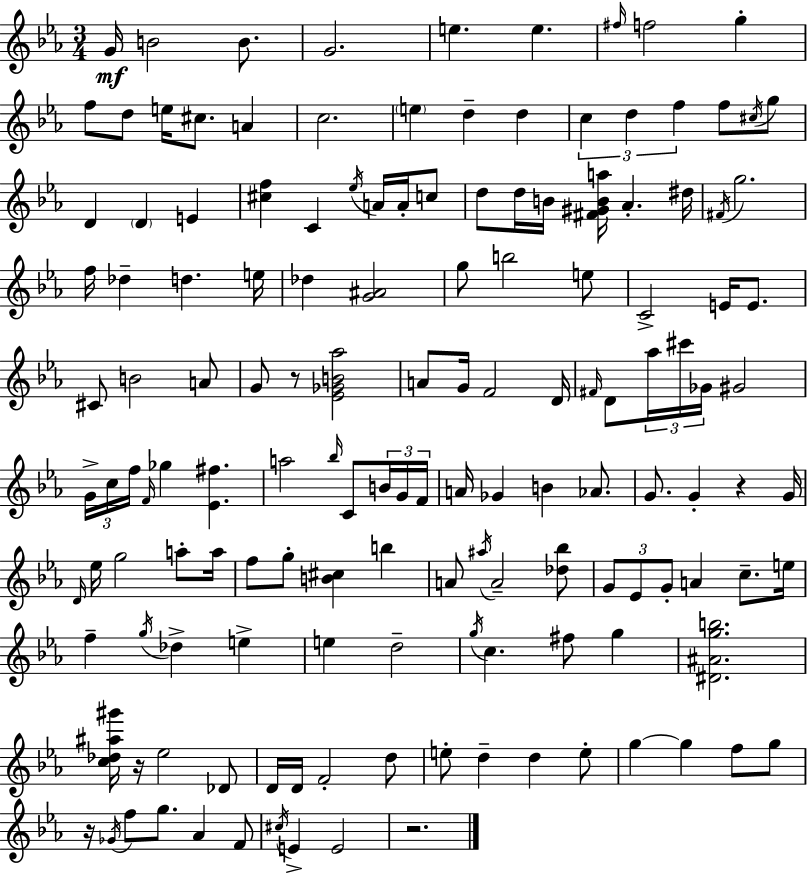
{
  \clef treble
  \numericTimeSignature
  \time 3/4
  \key c \minor
  g'16\mf b'2 b'8. | g'2. | e''4. e''4. | \grace { fis''16 } f''2 g''4-. | \break f''8 d''8 e''16 cis''8. a'4 | c''2. | \parenthesize e''4 d''4-- d''4 | \tuplet 3/2 { c''4 d''4 f''4 } f''8 \acciaccatura { cis''16 } g''8 | \break d'4 \parenthesize d'4 e'4 | <cis'' f''>4 c'4 \acciaccatura { ees''16 } a'16 a'16-. c''8 | d''8 d''16 b'16 <fis' gis' b' a''>16 aes'4.-. dis''16 | \acciaccatura { fis'16 } g''2. | \break f''16 des''4-- d''4. e''16 | des''4 <g' ais'>2 | g''8 b''2 e''8 | c'2-> e'16 e'8. | \break cis'8 b'2 a'8 | g'8 r8 <ees' ges' b' aes''>2 | a'8 g'16 f'2 d'16 | \grace { fis'16 } d'8 \tuplet 3/2 { aes''16 cis'''16 ges'16 } gis'2 | \break \tuplet 3/2 { g'16-> c''16 f''16 } \grace { f'16 } ges''4 <ees' fis''>4. | a''2 \grace { bes''16 } c'8 \tuplet 3/2 { b'16 g'16 f'16 } | a'16 ges'4 b'4 aes'8. | g'8. g'4-. r4 g'16 | \break \grace { d'16 } ees''16 g''2 a''8-. a''16 | f''8 g''8-. <b' cis''>4 b''4 | a'8 \acciaccatura { ais''16 } a'2-- <des'' bes''>8 | \tuplet 3/2 { g'8 ees'8 g'8-. } a'4 c''8.-- e''16 | \break f''4-- \acciaccatura { g''16 } des''4-> e''4-> | e''4 d''2-- | \acciaccatura { g''16 } c''4. fis''8 g''4 | <dis' ais' g'' b''>2. | \break <c'' des'' ais'' gis'''>16 r16 ees''2 des'8 | d'16 d'16 f'2-. d''8 | e''8-. d''4-- d''4 e''8-. | g''4~ g''4 f''8 g''8 | \break r16 \acciaccatura { ges'16 } f''8 g''8. aes'4 f'8 | \acciaccatura { cis''16 } e'4-> e'2 | r2. | \bar "|."
}